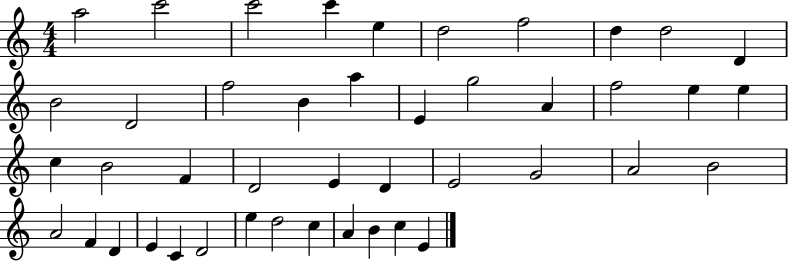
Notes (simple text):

A5/h C6/h C6/h C6/q E5/q D5/h F5/h D5/q D5/h D4/q B4/h D4/h F5/h B4/q A5/q E4/q G5/h A4/q F5/h E5/q E5/q C5/q B4/h F4/q D4/h E4/q D4/q E4/h G4/h A4/h B4/h A4/h F4/q D4/q E4/q C4/q D4/h E5/q D5/h C5/q A4/q B4/q C5/q E4/q